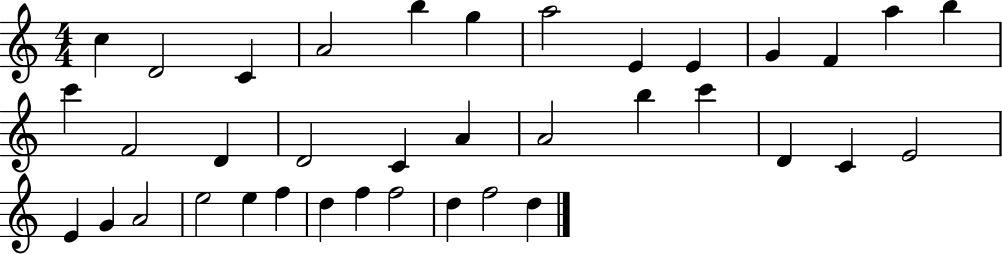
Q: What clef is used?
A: treble